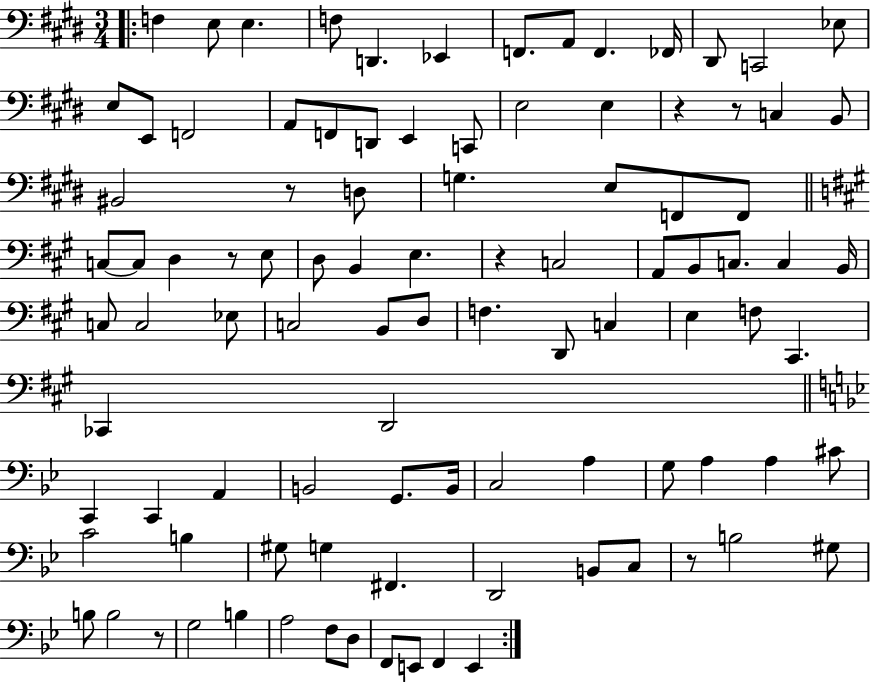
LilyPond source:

{
  \clef bass
  \numericTimeSignature
  \time 3/4
  \key e \major
  \repeat volta 2 { \bar ".|:" f4 e8 e4. | f8 d,4. ees,4 | f,8. a,8 f,4. fes,16 | dis,8 c,2 ees8 | \break e8 e,8 f,2 | a,8 f,8 d,8 e,4 c,8 | e2 e4 | r4 r8 c4 b,8 | \break bis,2 r8 d8 | g4. e8 f,8 f,8 | \bar "||" \break \key a \major c8~ c8 d4 r8 e8 | d8 b,4 e4. | r4 c2 | a,8 b,8 c8. c4 b,16 | \break c8 c2 ees8 | c2 b,8 d8 | f4. d,8 c4 | e4 f8 cis,4. | \break ces,4 d,2 | \bar "||" \break \key bes \major c,4 c,4 a,4 | b,2 g,8. b,16 | c2 a4 | g8 a4 a4 cis'8 | \break c'2 b4 | gis8 g4 fis,4. | d,2 b,8 c8 | r8 b2 gis8 | \break b8 b2 r8 | g2 b4 | a2 f8 d8 | f,8 e,8 f,4 e,4 | \break }
}